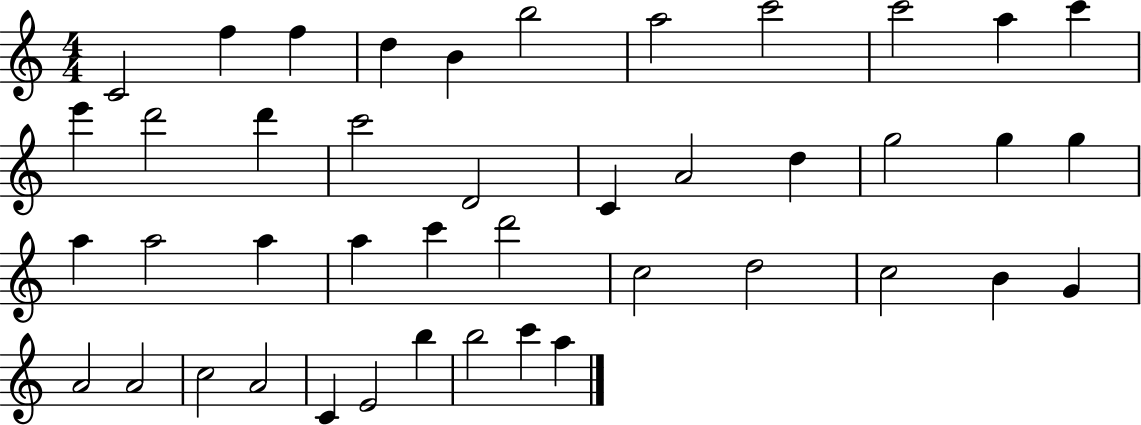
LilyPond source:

{
  \clef treble
  \numericTimeSignature
  \time 4/4
  \key c \major
  c'2 f''4 f''4 | d''4 b'4 b''2 | a''2 c'''2 | c'''2 a''4 c'''4 | \break e'''4 d'''2 d'''4 | c'''2 d'2 | c'4 a'2 d''4 | g''2 g''4 g''4 | \break a''4 a''2 a''4 | a''4 c'''4 d'''2 | c''2 d''2 | c''2 b'4 g'4 | \break a'2 a'2 | c''2 a'2 | c'4 e'2 b''4 | b''2 c'''4 a''4 | \break \bar "|."
}